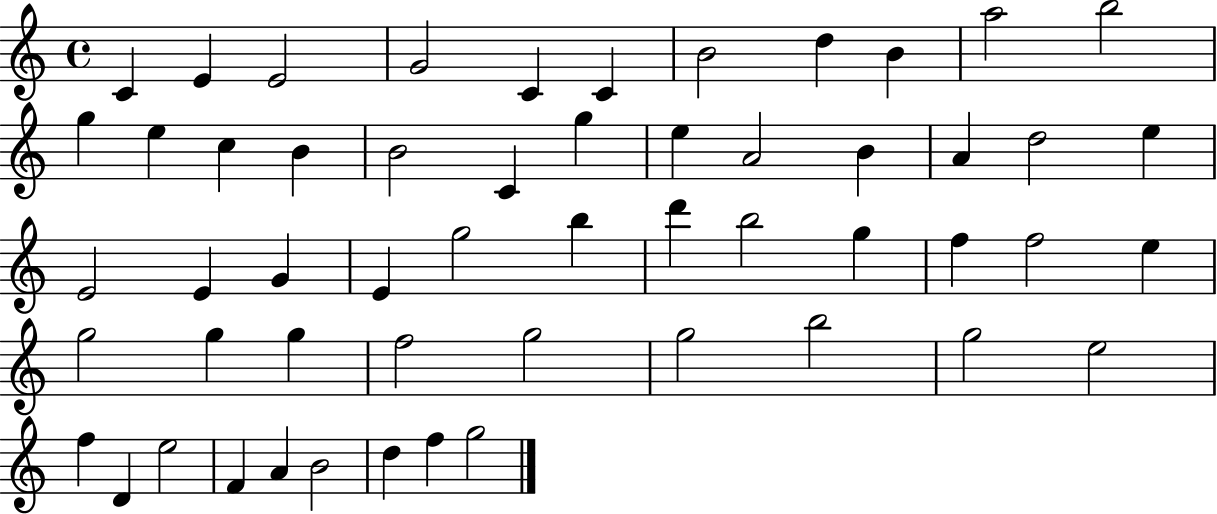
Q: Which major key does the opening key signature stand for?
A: C major